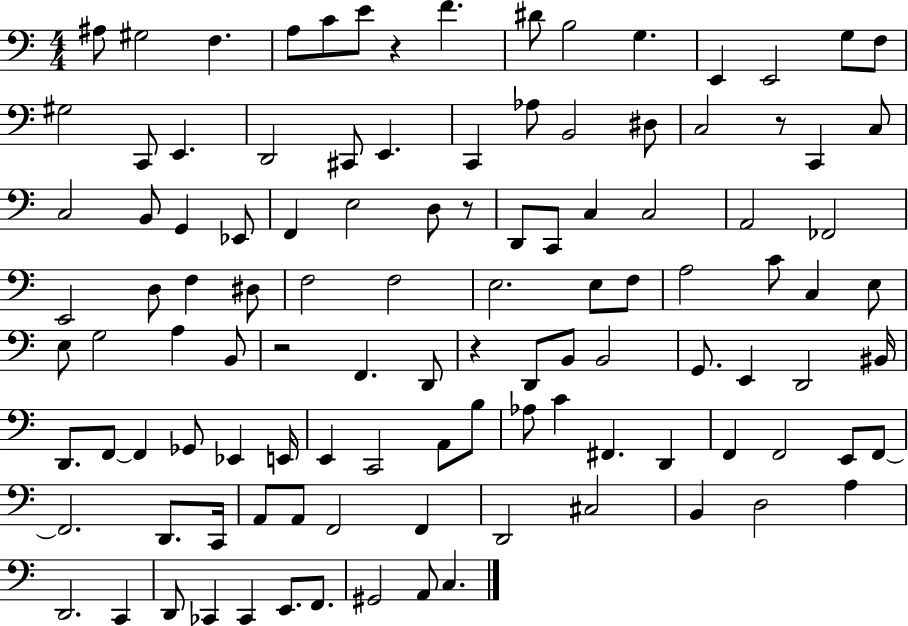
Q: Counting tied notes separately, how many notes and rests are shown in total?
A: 111